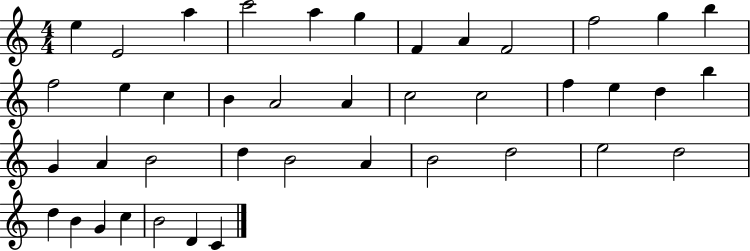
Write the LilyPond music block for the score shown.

{
  \clef treble
  \numericTimeSignature
  \time 4/4
  \key c \major
  e''4 e'2 a''4 | c'''2 a''4 g''4 | f'4 a'4 f'2 | f''2 g''4 b''4 | \break f''2 e''4 c''4 | b'4 a'2 a'4 | c''2 c''2 | f''4 e''4 d''4 b''4 | \break g'4 a'4 b'2 | d''4 b'2 a'4 | b'2 d''2 | e''2 d''2 | \break d''4 b'4 g'4 c''4 | b'2 d'4 c'4 | \bar "|."
}